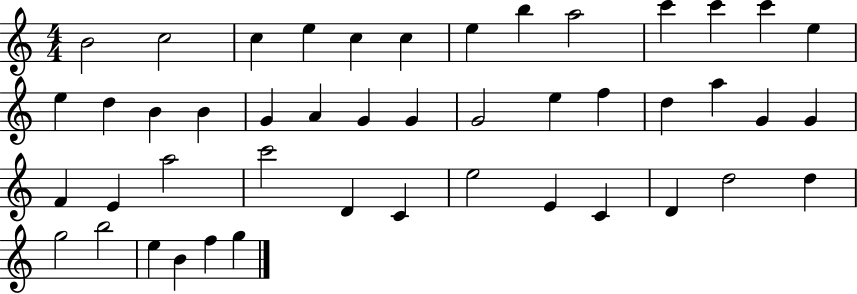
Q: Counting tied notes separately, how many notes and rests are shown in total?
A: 46